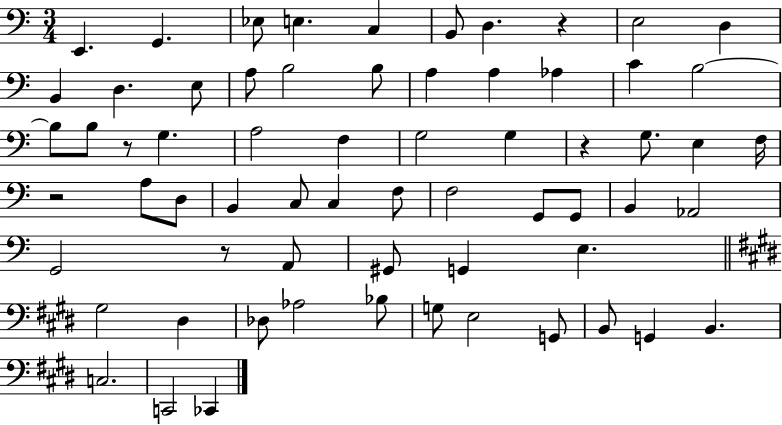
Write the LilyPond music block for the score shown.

{
  \clef bass
  \numericTimeSignature
  \time 3/4
  \key c \major
  e,4. g,4. | ees8 e4. c4 | b,8 d4. r4 | e2 d4 | \break b,4 d4. e8 | a8 b2 b8 | a4 a4 aes4 | c'4 b2~ | \break b8 b8 r8 g4. | a2 f4 | g2 g4 | r4 g8. e4 f16 | \break r2 a8 d8 | b,4 c8 c4 f8 | f2 g,8 g,8 | b,4 aes,2 | \break g,2 r8 a,8 | gis,8 g,4 e4. | \bar "||" \break \key e \major gis2 dis4 | des8 aes2 bes8 | g8 e2 g,8 | b,8 g,4 b,4. | \break c2. | c,2 ces,4 | \bar "|."
}